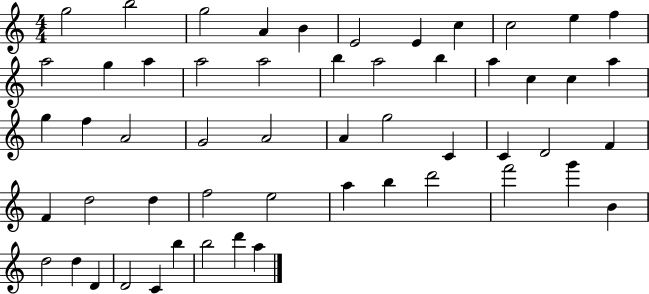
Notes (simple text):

G5/h B5/h G5/h A4/q B4/q E4/h E4/q C5/q C5/h E5/q F5/q A5/h G5/q A5/q A5/h A5/h B5/q A5/h B5/q A5/q C5/q C5/q A5/q G5/q F5/q A4/h G4/h A4/h A4/q G5/h C4/q C4/q D4/h F4/q F4/q D5/h D5/q F5/h E5/h A5/q B5/q D6/h F6/h G6/q B4/q D5/h D5/q D4/q D4/h C4/q B5/q B5/h D6/q A5/q